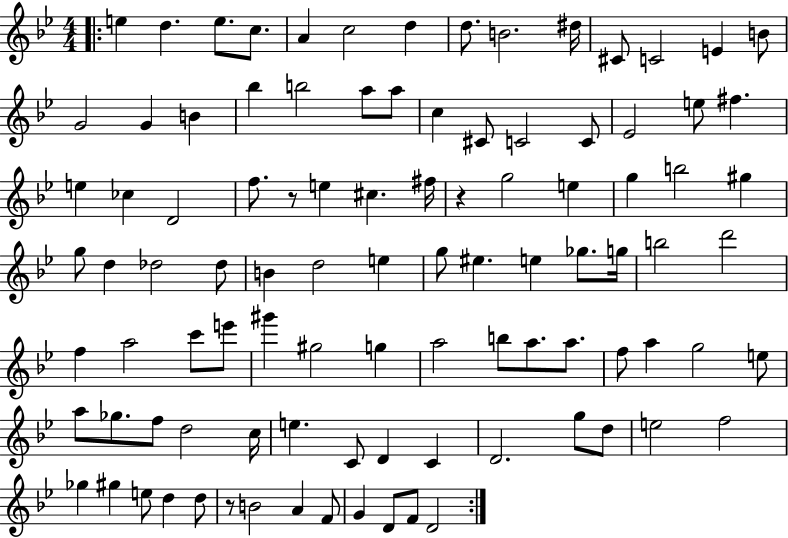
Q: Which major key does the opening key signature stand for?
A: Bb major